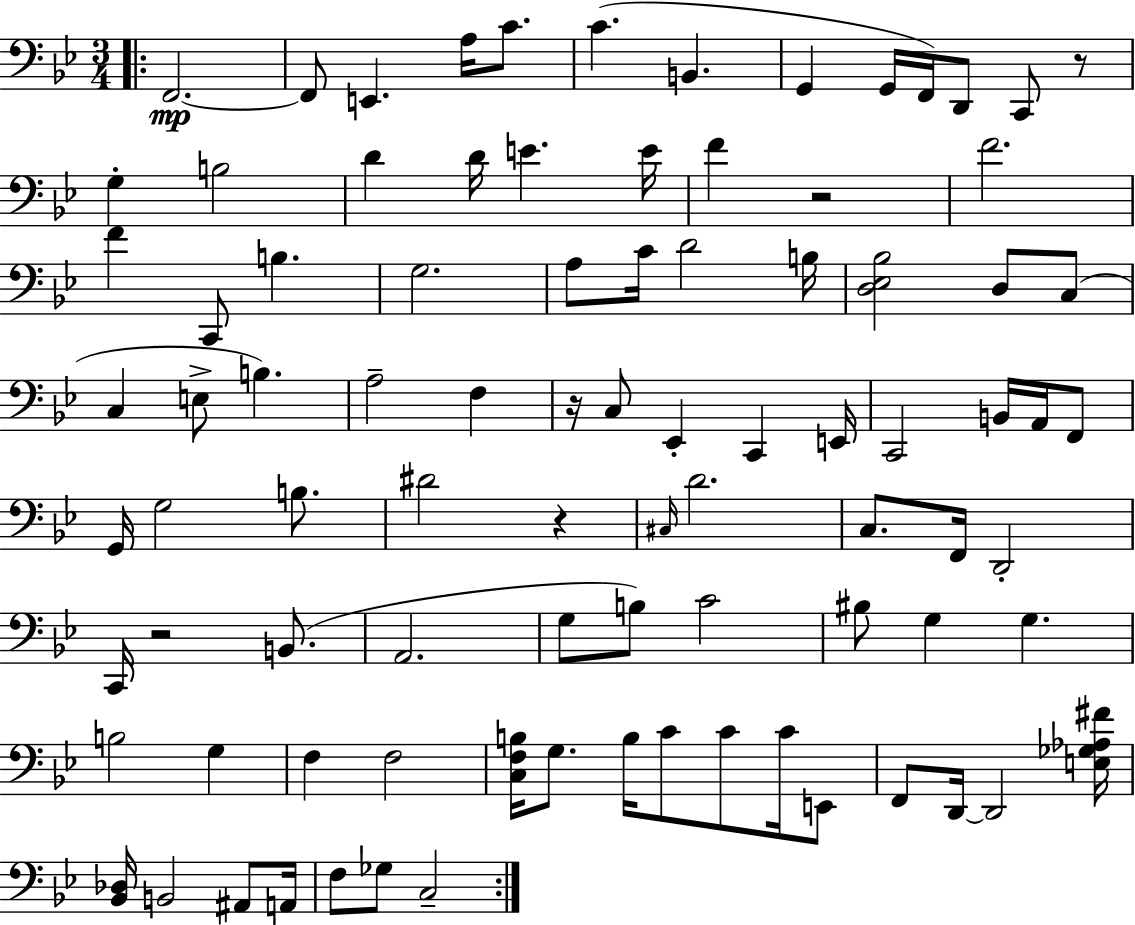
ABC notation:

X:1
T:
M:3/4
L:1/8
K:Gm clef=bass
|: !mp!F,,6- | F,, =E,,3 A,/2 C3/2 | (C3 =B,,3 | G,,2 G,,/2 F,,/2) D,, C,, z |
.G,2 =B,4 | D2 D/2 =E3 =E/2 | F2 z4 | F6 |
F2 C,, =B,3 | G,6 | A, C/2 D4 =B,/2 | [D,E,B,]4 D, (C, |
C,2 !accent!=E, =B,3) | !tenuto!A,4 F,2 | z/2 C, .E,,2 C,,2 =E,,/2 | C,,4 =B,,/2 A,,/2 F,, |
G,,/2 G,4 =B,3/2 | ^D4 z2 | {^C,/2} D6 | C,3/2 F,,/2 .D,,4 |
C,,/2 z4 (=B,,3/2 | A,,6 | G, =B,) C4 | ^B, G,2 G,3 |
=B,4 G,2 | F,2 F,4 | [C,F,=B,]/2 G,3/2 =B,/2 C C C/2 =E,, | F,, D,,/2- D,,4 [=E,_G,_A,^F]/2 |
[B,,_D,]/2 =B,,4 ^A,, =A,,/2 | F, _G, !tenuto!C,4 :|